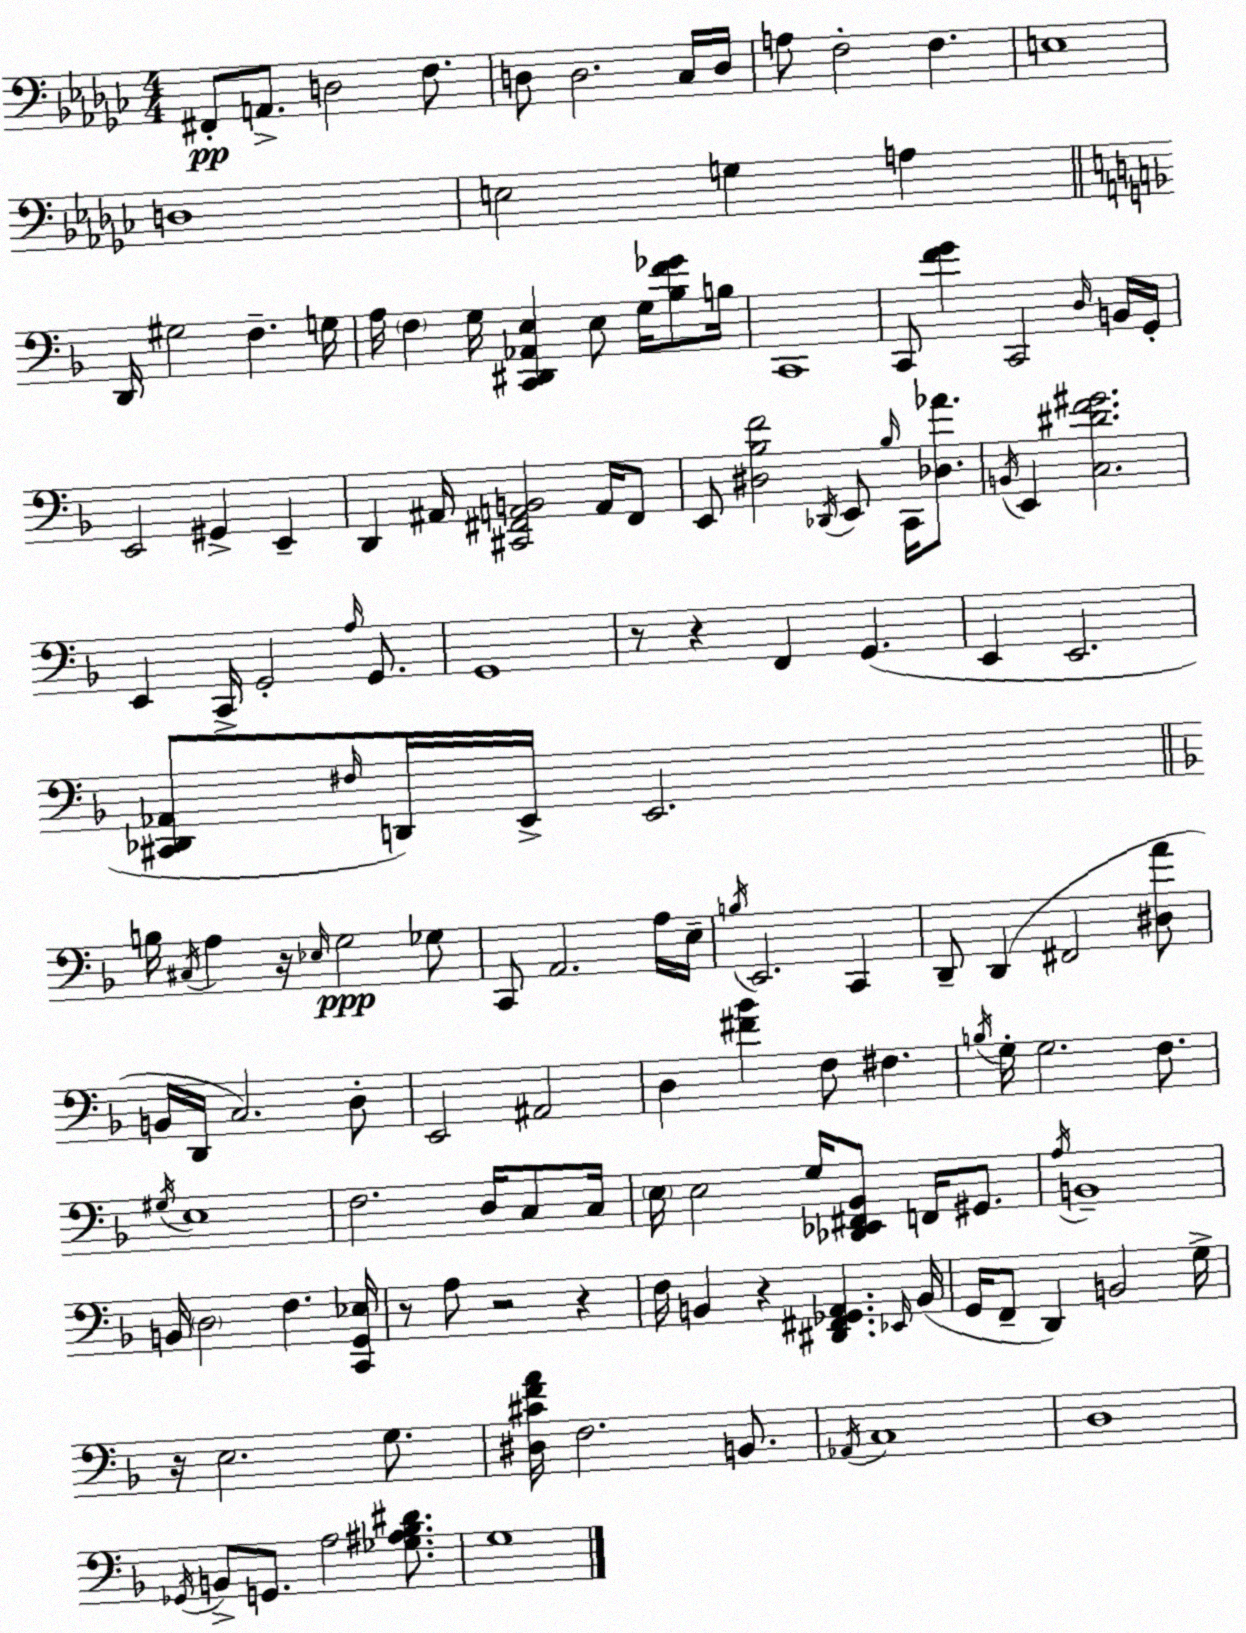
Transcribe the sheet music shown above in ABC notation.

X:1
T:
M:4/4
L:1/8
K:Ebm clef=bass
!pp!.^F,, !accent!=A,,3/2 =D,4 =F,3/2 | =D, =D,6 C,/2 =D,/2 | =A, .F,4 F,3 | =E,8 |
=D,8 | =E,4 =G,2 =A,2 ||
K:F clef=bass
D,,/2 ^G,4 !tenuto!F,3 =G,/2 | A,/2 F,2 G,/2 [C,,^D,,_A,,E,]2 E, G,/2 [B,F_G] =B,/2 | C,,8 | C,, [FG]2 C,,4 {D,/2} =B,,/2 .G,,/2 |
E,,4 !accent!^G,,2 !tenuto!E,,2 | D,,2 ^A,,/2 [^C,,^F,,=A,,=B,,]4 =A,,/2 ^F,, | E,, [^D,B,F]4 {/_D,,/2} E,, {B,/2} C,,/2 [_D,_A]3/2 | {/=B,,/2} E,,2 [C,^DF^G]6 |
E,,2 !accent!C,,/2 .G,,4 {A,/2} G,,3/2 | G,,8 | z z2 F,,2 (G,,3 | E,,2 E,,6 |
[^C,,_D,,_A,,] {^F,/2} =D,,/2) !accent!E,,/2 E,,6 ||
K:Dm clef=bass
=B,/2 {/^C,/2} A,2 z/2 {_E,/2} !ppp!G,4 _G, | C,, A,,6 A,/2 !tenuto!E,/2 | {/=B,/2} E,,6 C,,2 | !tenuto!D,, (D,,2 ^F,,4 [^D,A] |
=B,,/2 D,,/2 C,6) .D, | E,,4 ^A,,4 | D,2 [^FB]2 =F, ^F,3 | {/=B,/2} .G,/2 G,6 F,3/2 |
{/^G,/2} E,8 | F,6 D,/2 C, C,/2 | E,/2 E,4 G,/2 [_D,,_E,,^F,,B,,] =F,,/2 ^G,,3/2 | {/A,/2} !tenuto!=B,,8 |
=B,,/2 D,4 F,3 [C,,G,,_E,]/2 | z A, z4 z2 | F,/2 =B,,2 z2 [^D,,^F,,_G,,A,,]3 {_E,,/2} (=B,,/2 | G,,/2 !tenuto!F,, D,,2) =B,,4 !accent!G,/2 |
z/2 E,6 G,3/2 | [^D,^CFA]/2 F,6 =B,,3/2 | {/_A,,/2} C,8 | D,8 |
{/_G,,/2} !accent!=B,, =G,,3/2 A,4 [_G,^A,_B,^D]3/2 | G,8 |]